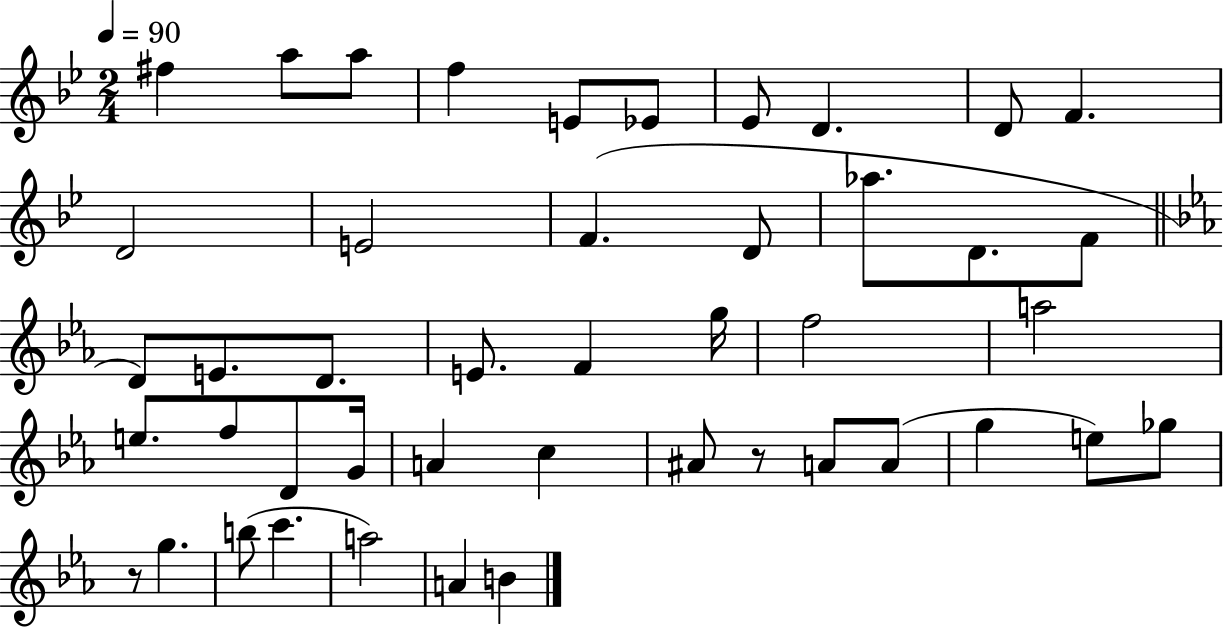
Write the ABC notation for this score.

X:1
T:
M:2/4
L:1/8
Q:1/4=90
K:Bb
^f2 a a | f2 =E _E | E D3 | D F3 |
D4 | =E4 | (F3 D | _a3/2 D3/2 F ||
K:Cm
D) =E3/2 D3/2 | =E3/2 F2 g/2 | f4 | =a4 |
=e3/2 f D G/2 | =A2 c2 | ^A z =A (=A | g2 =e) _g |
z g3 | (=b c'3 | =a4) | =A2 =B2 |]